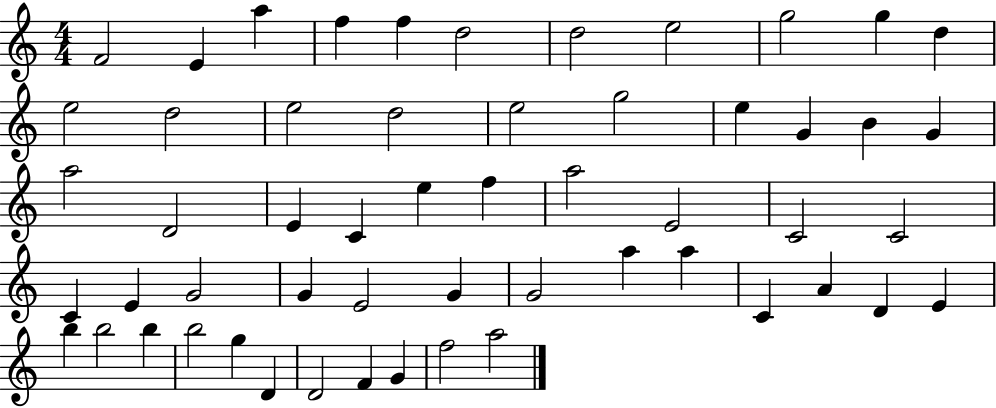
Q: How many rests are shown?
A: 0